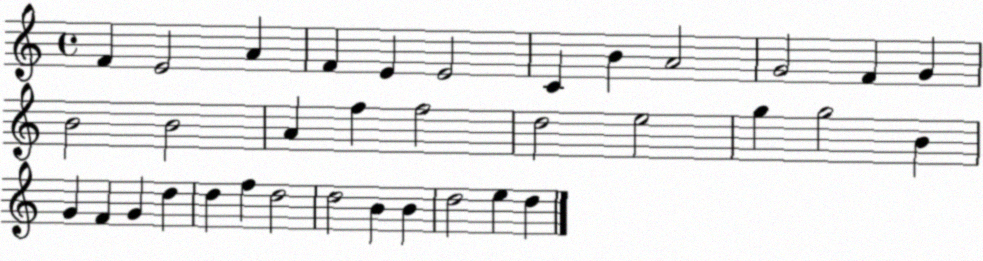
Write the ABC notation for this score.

X:1
T:
M:C
L:1/8
K:C
F2 E4 A2 | F2 E2 E4 | C2 B2 A4 | G4 F2 G2 |
B4 B4 | A2 f2 f4 | d4 e4 | g2 g4 B2 |
G2 F2 G2 d2 | d2 f2 d4 | d4 B2 B2 | d4 e2 d2 |]